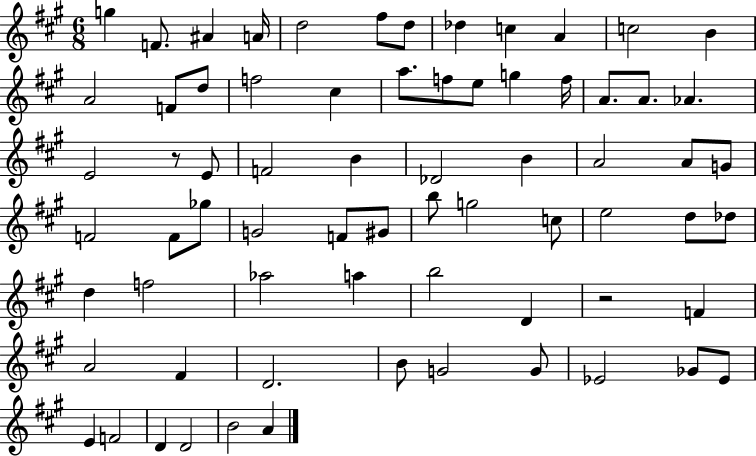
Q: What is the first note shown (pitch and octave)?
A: G5